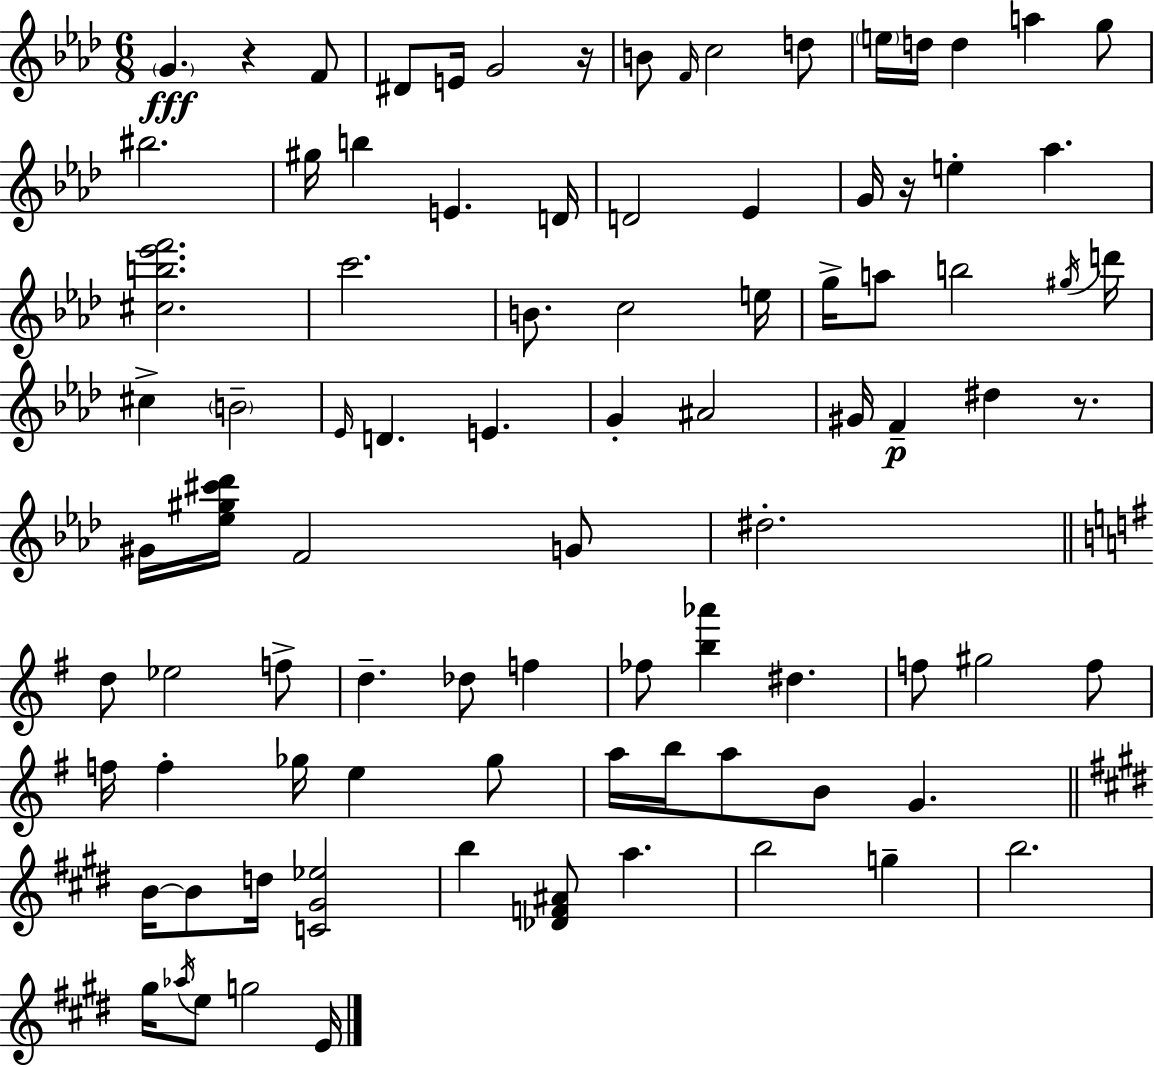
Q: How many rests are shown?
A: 4